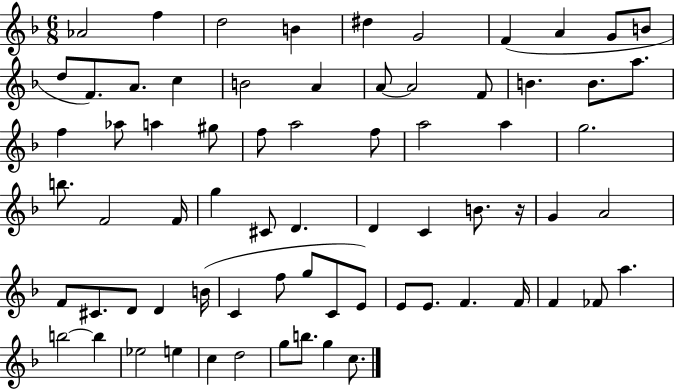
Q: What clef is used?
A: treble